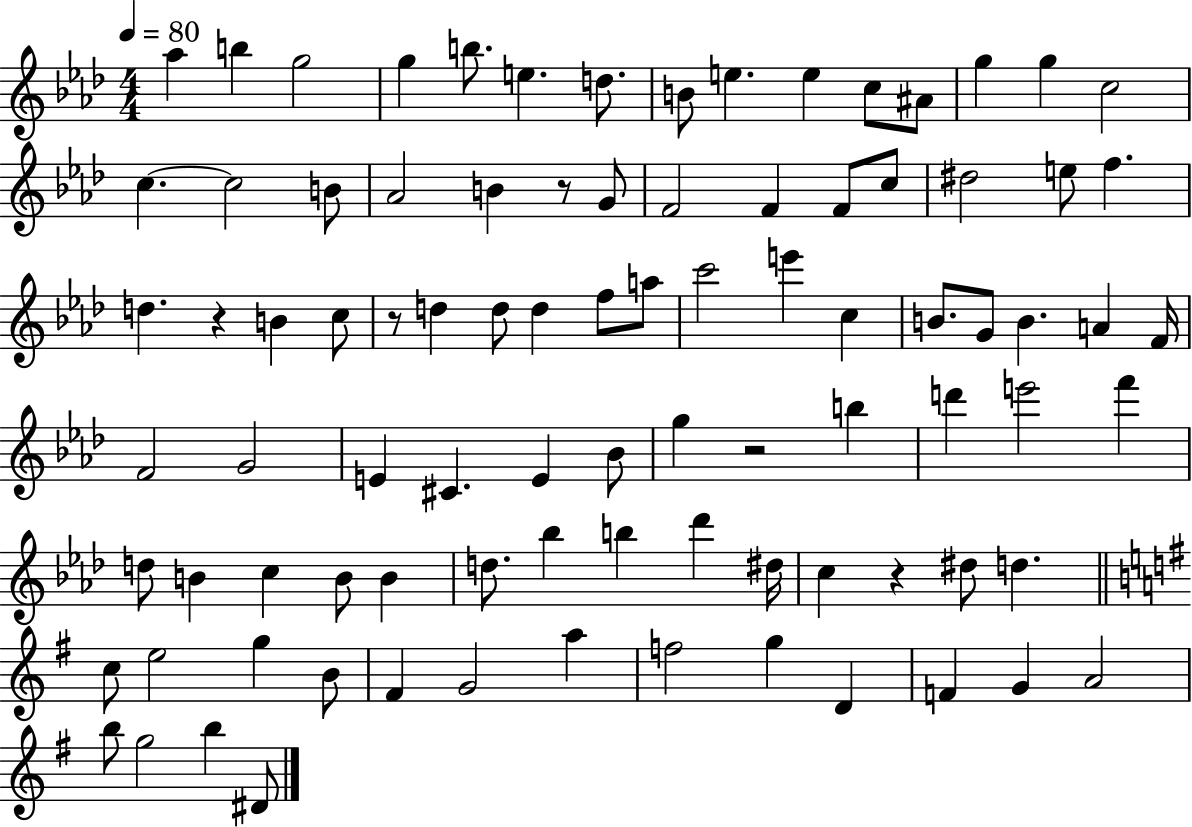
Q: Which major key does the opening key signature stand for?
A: Ab major